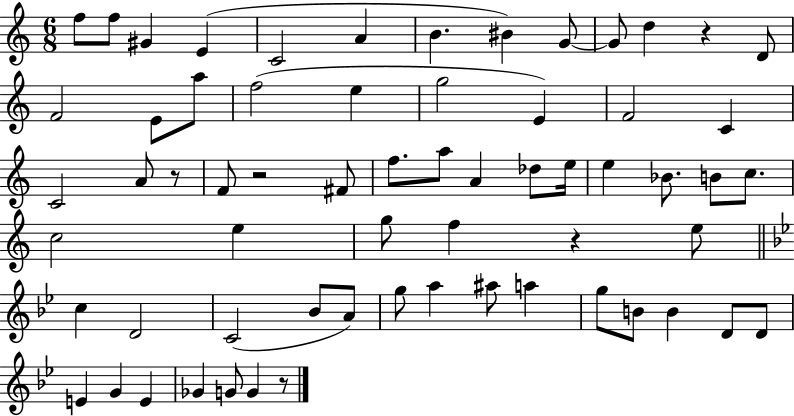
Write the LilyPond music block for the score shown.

{
  \clef treble
  \numericTimeSignature
  \time 6/8
  \key c \major
  f''8 f''8 gis'4 e'4( | c'2 a'4 | b'4. bis'4) g'8~ | g'8 d''4 r4 d'8 | \break f'2 e'8 a''8 | f''2( e''4 | g''2 e'4) | f'2 c'4 | \break c'2 a'8 r8 | f'8 r2 fis'8 | f''8. a''8 a'4 des''8 e''16 | e''4 bes'8. b'8 c''8. | \break c''2 e''4 | g''8 f''4 r4 e''8 | \bar "||" \break \key bes \major c''4 d'2 | c'2( bes'8 a'8) | g''8 a''4 ais''8 a''4 | g''8 b'8 b'4 d'8 d'8 | \break e'4 g'4 e'4 | ges'4 g'8 g'4 r8 | \bar "|."
}